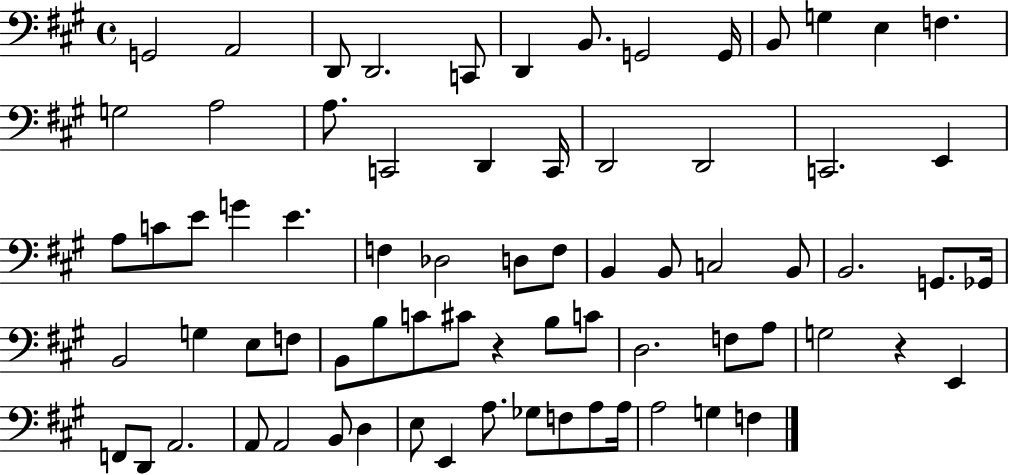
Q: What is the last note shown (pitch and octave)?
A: F3